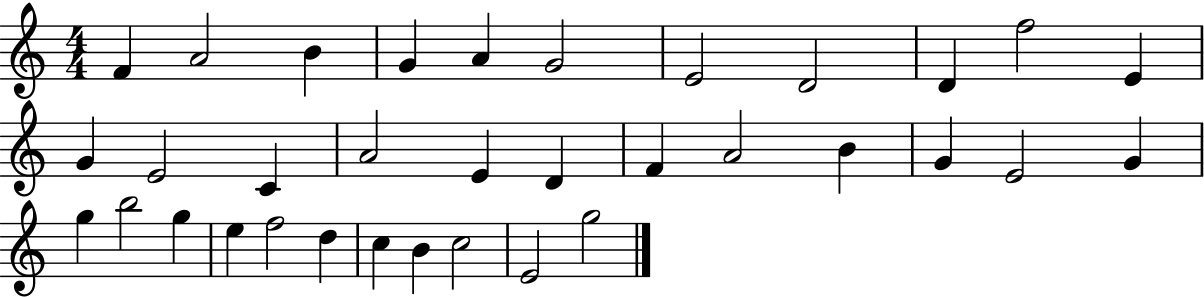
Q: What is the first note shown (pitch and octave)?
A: F4